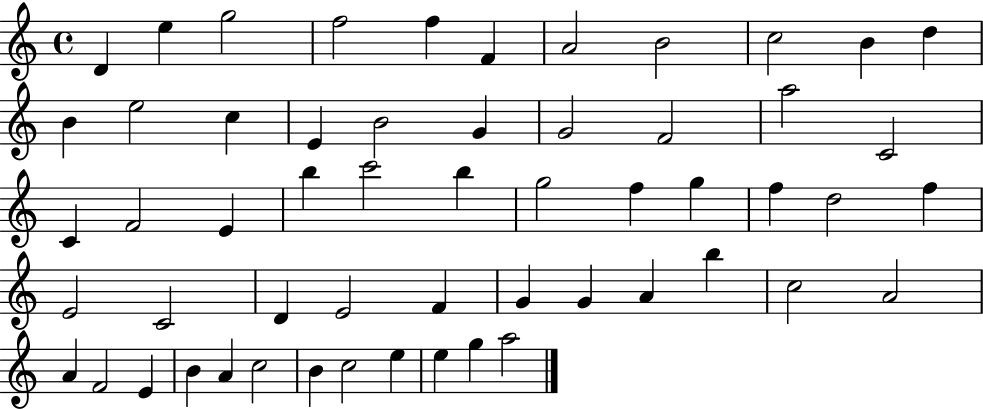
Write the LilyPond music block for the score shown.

{
  \clef treble
  \time 4/4
  \defaultTimeSignature
  \key c \major
  d'4 e''4 g''2 | f''2 f''4 f'4 | a'2 b'2 | c''2 b'4 d''4 | \break b'4 e''2 c''4 | e'4 b'2 g'4 | g'2 f'2 | a''2 c'2 | \break c'4 f'2 e'4 | b''4 c'''2 b''4 | g''2 f''4 g''4 | f''4 d''2 f''4 | \break e'2 c'2 | d'4 e'2 f'4 | g'4 g'4 a'4 b''4 | c''2 a'2 | \break a'4 f'2 e'4 | b'4 a'4 c''2 | b'4 c''2 e''4 | e''4 g''4 a''2 | \break \bar "|."
}